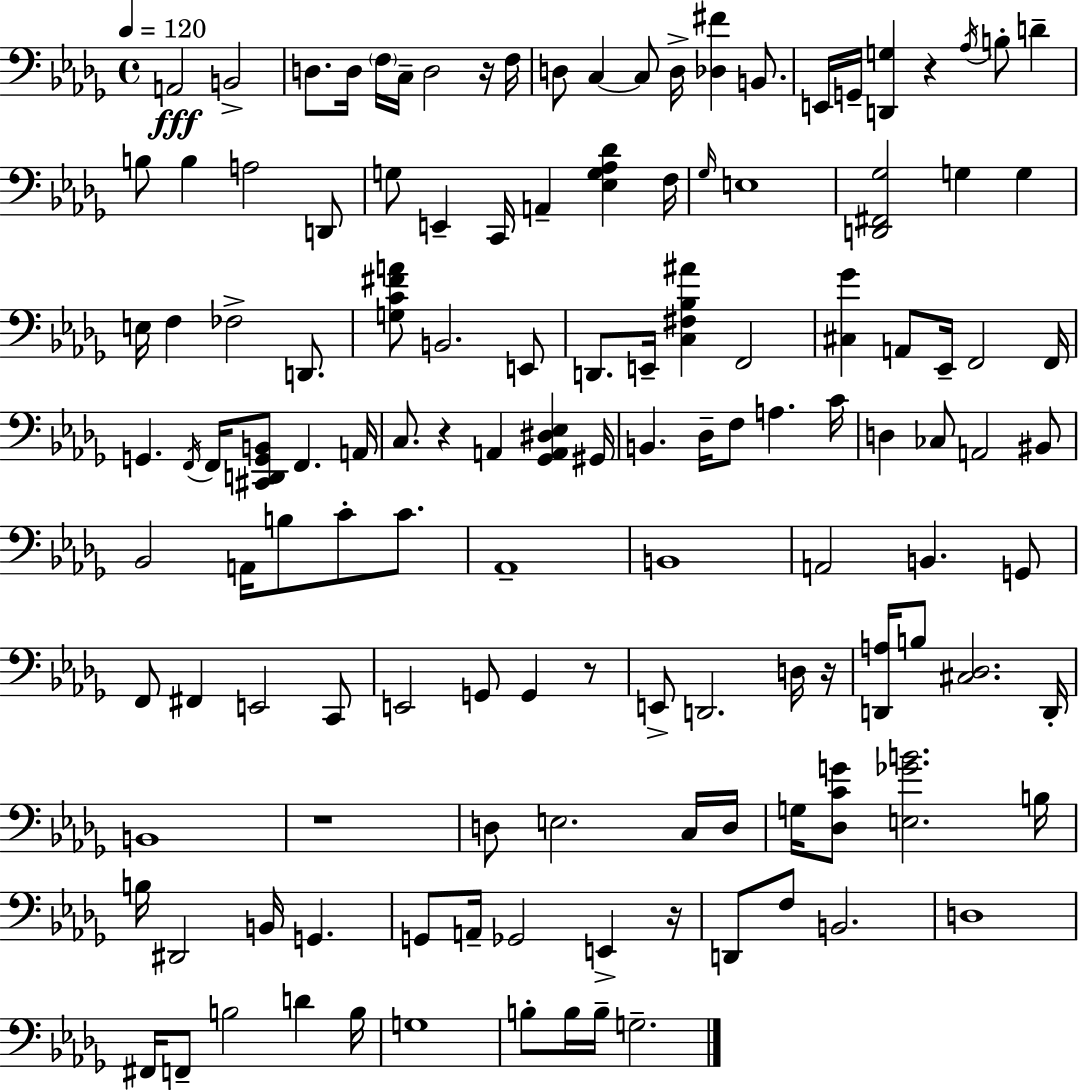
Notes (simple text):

A2/h B2/h D3/e. D3/s F3/s C3/s D3/h R/s F3/s D3/e C3/q C3/e D3/s [Db3,F#4]/q B2/e. E2/s G2/s [D2,G3]/q R/q {Ab3/s} B3/e D4/q B3/e B3/q A3/h D2/e G3/e E2/q C2/s A2/q [Eb3,G3,Ab3,Db4]/q F3/s {Gb3/s} E3/w [D2,F#2,Gb3]/h G3/q G3/q E3/s F3/q Fb3/h D2/e. [G3,C4,F#4,A4]/e B2/h. E2/e D2/e. E2/s [C3,F#3,Bb3,A#4]/q F2/h [C#3,Gb4]/q A2/e Eb2/s F2/h F2/s G2/q. {F2/s} F2/s [C#2,D2,G2,B2]/e F2/q. A2/s C3/e. R/q A2/q [Gb2,A2,D#3,Eb3]/q G#2/s B2/q. Db3/s F3/e A3/q. C4/s D3/q Cb3/e A2/h B#2/e Bb2/h A2/s B3/e C4/e C4/e. Ab2/w B2/w A2/h B2/q. G2/e F2/e F#2/q E2/h C2/e E2/h G2/e G2/q R/e E2/e D2/h. D3/s R/s [D2,A3]/s B3/e [C#3,Db3]/h. D2/s B2/w R/w D3/e E3/h. C3/s D3/s G3/s [Db3,C4,G4]/e [E3,Gb4,B4]/h. B3/s B3/s D#2/h B2/s G2/q. G2/e A2/s Gb2/h E2/q R/s D2/e F3/e B2/h. D3/w F#2/s F2/e B3/h D4/q B3/s G3/w B3/e B3/s B3/s G3/h.